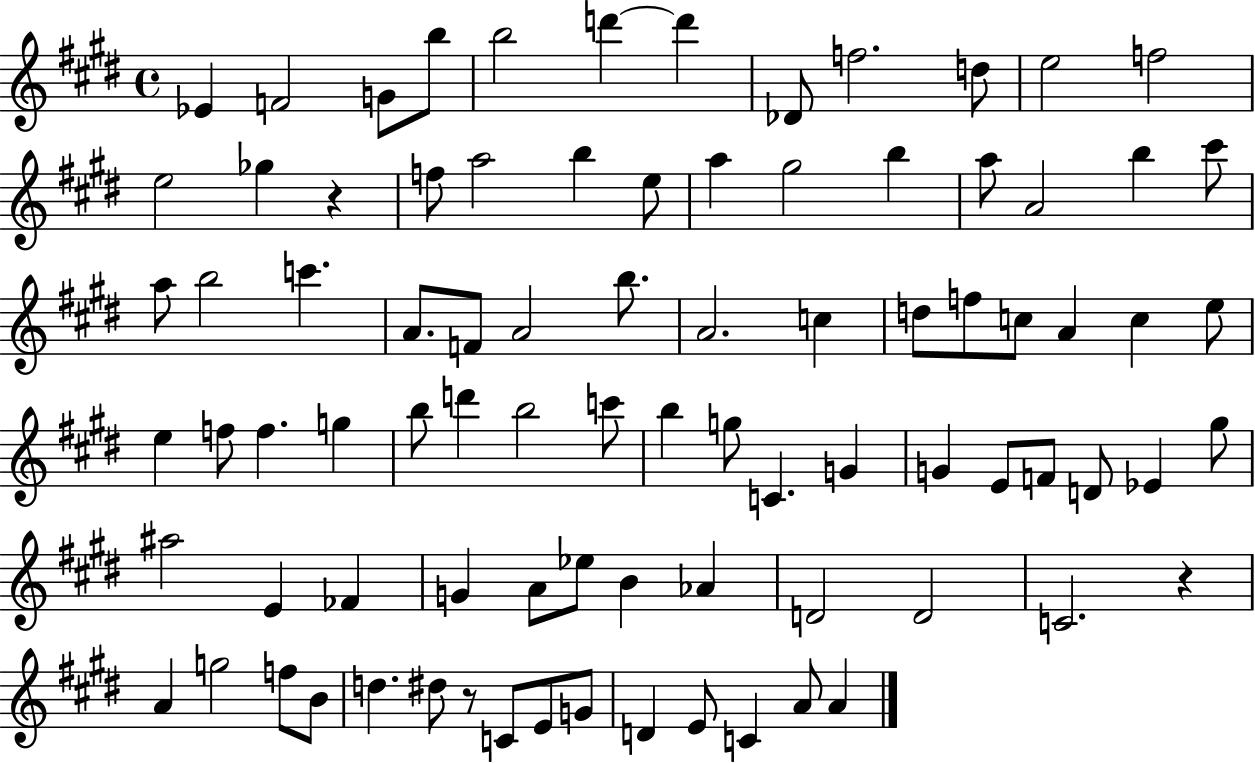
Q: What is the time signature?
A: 4/4